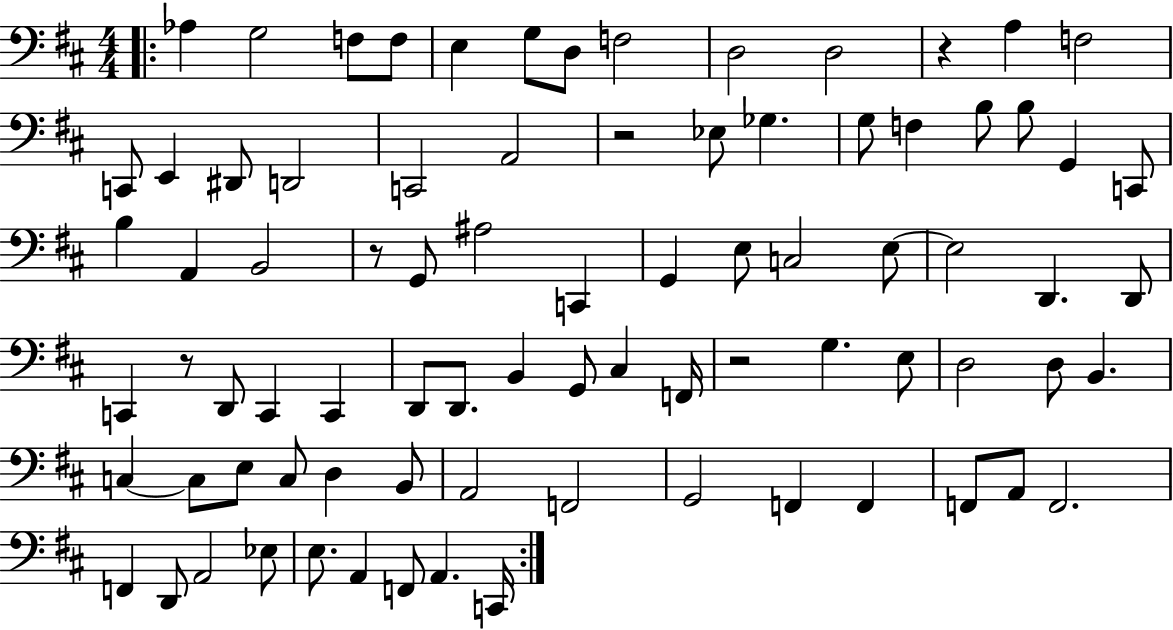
Ab3/q G3/h F3/e F3/e E3/q G3/e D3/e F3/h D3/h D3/h R/q A3/q F3/h C2/e E2/q D#2/e D2/h C2/h A2/h R/h Eb3/e Gb3/q. G3/e F3/q B3/e B3/e G2/q C2/e B3/q A2/q B2/h R/e G2/e A#3/h C2/q G2/q E3/e C3/h E3/e E3/h D2/q. D2/e C2/q R/e D2/e C2/q C2/q D2/e D2/e. B2/q G2/e C#3/q F2/s R/h G3/q. E3/e D3/h D3/e B2/q. C3/q C3/e E3/e C3/e D3/q B2/e A2/h F2/h G2/h F2/q F2/q F2/e A2/e F2/h. F2/q D2/e A2/h Eb3/e E3/e. A2/q F2/e A2/q. C2/s